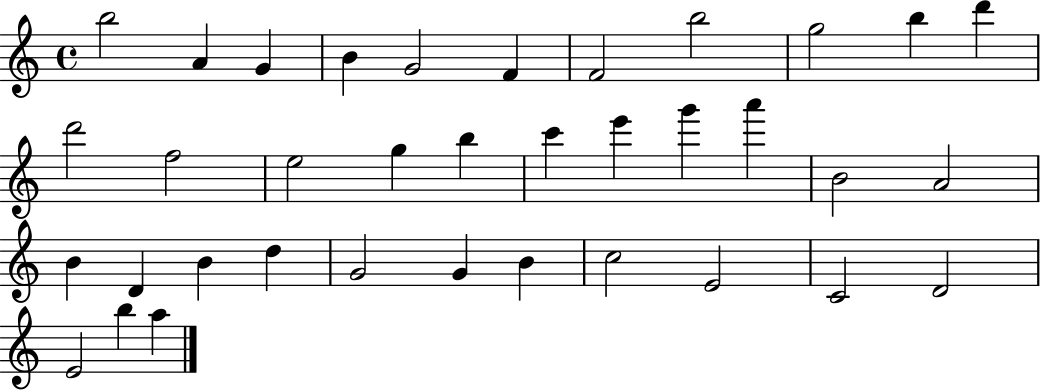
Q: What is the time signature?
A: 4/4